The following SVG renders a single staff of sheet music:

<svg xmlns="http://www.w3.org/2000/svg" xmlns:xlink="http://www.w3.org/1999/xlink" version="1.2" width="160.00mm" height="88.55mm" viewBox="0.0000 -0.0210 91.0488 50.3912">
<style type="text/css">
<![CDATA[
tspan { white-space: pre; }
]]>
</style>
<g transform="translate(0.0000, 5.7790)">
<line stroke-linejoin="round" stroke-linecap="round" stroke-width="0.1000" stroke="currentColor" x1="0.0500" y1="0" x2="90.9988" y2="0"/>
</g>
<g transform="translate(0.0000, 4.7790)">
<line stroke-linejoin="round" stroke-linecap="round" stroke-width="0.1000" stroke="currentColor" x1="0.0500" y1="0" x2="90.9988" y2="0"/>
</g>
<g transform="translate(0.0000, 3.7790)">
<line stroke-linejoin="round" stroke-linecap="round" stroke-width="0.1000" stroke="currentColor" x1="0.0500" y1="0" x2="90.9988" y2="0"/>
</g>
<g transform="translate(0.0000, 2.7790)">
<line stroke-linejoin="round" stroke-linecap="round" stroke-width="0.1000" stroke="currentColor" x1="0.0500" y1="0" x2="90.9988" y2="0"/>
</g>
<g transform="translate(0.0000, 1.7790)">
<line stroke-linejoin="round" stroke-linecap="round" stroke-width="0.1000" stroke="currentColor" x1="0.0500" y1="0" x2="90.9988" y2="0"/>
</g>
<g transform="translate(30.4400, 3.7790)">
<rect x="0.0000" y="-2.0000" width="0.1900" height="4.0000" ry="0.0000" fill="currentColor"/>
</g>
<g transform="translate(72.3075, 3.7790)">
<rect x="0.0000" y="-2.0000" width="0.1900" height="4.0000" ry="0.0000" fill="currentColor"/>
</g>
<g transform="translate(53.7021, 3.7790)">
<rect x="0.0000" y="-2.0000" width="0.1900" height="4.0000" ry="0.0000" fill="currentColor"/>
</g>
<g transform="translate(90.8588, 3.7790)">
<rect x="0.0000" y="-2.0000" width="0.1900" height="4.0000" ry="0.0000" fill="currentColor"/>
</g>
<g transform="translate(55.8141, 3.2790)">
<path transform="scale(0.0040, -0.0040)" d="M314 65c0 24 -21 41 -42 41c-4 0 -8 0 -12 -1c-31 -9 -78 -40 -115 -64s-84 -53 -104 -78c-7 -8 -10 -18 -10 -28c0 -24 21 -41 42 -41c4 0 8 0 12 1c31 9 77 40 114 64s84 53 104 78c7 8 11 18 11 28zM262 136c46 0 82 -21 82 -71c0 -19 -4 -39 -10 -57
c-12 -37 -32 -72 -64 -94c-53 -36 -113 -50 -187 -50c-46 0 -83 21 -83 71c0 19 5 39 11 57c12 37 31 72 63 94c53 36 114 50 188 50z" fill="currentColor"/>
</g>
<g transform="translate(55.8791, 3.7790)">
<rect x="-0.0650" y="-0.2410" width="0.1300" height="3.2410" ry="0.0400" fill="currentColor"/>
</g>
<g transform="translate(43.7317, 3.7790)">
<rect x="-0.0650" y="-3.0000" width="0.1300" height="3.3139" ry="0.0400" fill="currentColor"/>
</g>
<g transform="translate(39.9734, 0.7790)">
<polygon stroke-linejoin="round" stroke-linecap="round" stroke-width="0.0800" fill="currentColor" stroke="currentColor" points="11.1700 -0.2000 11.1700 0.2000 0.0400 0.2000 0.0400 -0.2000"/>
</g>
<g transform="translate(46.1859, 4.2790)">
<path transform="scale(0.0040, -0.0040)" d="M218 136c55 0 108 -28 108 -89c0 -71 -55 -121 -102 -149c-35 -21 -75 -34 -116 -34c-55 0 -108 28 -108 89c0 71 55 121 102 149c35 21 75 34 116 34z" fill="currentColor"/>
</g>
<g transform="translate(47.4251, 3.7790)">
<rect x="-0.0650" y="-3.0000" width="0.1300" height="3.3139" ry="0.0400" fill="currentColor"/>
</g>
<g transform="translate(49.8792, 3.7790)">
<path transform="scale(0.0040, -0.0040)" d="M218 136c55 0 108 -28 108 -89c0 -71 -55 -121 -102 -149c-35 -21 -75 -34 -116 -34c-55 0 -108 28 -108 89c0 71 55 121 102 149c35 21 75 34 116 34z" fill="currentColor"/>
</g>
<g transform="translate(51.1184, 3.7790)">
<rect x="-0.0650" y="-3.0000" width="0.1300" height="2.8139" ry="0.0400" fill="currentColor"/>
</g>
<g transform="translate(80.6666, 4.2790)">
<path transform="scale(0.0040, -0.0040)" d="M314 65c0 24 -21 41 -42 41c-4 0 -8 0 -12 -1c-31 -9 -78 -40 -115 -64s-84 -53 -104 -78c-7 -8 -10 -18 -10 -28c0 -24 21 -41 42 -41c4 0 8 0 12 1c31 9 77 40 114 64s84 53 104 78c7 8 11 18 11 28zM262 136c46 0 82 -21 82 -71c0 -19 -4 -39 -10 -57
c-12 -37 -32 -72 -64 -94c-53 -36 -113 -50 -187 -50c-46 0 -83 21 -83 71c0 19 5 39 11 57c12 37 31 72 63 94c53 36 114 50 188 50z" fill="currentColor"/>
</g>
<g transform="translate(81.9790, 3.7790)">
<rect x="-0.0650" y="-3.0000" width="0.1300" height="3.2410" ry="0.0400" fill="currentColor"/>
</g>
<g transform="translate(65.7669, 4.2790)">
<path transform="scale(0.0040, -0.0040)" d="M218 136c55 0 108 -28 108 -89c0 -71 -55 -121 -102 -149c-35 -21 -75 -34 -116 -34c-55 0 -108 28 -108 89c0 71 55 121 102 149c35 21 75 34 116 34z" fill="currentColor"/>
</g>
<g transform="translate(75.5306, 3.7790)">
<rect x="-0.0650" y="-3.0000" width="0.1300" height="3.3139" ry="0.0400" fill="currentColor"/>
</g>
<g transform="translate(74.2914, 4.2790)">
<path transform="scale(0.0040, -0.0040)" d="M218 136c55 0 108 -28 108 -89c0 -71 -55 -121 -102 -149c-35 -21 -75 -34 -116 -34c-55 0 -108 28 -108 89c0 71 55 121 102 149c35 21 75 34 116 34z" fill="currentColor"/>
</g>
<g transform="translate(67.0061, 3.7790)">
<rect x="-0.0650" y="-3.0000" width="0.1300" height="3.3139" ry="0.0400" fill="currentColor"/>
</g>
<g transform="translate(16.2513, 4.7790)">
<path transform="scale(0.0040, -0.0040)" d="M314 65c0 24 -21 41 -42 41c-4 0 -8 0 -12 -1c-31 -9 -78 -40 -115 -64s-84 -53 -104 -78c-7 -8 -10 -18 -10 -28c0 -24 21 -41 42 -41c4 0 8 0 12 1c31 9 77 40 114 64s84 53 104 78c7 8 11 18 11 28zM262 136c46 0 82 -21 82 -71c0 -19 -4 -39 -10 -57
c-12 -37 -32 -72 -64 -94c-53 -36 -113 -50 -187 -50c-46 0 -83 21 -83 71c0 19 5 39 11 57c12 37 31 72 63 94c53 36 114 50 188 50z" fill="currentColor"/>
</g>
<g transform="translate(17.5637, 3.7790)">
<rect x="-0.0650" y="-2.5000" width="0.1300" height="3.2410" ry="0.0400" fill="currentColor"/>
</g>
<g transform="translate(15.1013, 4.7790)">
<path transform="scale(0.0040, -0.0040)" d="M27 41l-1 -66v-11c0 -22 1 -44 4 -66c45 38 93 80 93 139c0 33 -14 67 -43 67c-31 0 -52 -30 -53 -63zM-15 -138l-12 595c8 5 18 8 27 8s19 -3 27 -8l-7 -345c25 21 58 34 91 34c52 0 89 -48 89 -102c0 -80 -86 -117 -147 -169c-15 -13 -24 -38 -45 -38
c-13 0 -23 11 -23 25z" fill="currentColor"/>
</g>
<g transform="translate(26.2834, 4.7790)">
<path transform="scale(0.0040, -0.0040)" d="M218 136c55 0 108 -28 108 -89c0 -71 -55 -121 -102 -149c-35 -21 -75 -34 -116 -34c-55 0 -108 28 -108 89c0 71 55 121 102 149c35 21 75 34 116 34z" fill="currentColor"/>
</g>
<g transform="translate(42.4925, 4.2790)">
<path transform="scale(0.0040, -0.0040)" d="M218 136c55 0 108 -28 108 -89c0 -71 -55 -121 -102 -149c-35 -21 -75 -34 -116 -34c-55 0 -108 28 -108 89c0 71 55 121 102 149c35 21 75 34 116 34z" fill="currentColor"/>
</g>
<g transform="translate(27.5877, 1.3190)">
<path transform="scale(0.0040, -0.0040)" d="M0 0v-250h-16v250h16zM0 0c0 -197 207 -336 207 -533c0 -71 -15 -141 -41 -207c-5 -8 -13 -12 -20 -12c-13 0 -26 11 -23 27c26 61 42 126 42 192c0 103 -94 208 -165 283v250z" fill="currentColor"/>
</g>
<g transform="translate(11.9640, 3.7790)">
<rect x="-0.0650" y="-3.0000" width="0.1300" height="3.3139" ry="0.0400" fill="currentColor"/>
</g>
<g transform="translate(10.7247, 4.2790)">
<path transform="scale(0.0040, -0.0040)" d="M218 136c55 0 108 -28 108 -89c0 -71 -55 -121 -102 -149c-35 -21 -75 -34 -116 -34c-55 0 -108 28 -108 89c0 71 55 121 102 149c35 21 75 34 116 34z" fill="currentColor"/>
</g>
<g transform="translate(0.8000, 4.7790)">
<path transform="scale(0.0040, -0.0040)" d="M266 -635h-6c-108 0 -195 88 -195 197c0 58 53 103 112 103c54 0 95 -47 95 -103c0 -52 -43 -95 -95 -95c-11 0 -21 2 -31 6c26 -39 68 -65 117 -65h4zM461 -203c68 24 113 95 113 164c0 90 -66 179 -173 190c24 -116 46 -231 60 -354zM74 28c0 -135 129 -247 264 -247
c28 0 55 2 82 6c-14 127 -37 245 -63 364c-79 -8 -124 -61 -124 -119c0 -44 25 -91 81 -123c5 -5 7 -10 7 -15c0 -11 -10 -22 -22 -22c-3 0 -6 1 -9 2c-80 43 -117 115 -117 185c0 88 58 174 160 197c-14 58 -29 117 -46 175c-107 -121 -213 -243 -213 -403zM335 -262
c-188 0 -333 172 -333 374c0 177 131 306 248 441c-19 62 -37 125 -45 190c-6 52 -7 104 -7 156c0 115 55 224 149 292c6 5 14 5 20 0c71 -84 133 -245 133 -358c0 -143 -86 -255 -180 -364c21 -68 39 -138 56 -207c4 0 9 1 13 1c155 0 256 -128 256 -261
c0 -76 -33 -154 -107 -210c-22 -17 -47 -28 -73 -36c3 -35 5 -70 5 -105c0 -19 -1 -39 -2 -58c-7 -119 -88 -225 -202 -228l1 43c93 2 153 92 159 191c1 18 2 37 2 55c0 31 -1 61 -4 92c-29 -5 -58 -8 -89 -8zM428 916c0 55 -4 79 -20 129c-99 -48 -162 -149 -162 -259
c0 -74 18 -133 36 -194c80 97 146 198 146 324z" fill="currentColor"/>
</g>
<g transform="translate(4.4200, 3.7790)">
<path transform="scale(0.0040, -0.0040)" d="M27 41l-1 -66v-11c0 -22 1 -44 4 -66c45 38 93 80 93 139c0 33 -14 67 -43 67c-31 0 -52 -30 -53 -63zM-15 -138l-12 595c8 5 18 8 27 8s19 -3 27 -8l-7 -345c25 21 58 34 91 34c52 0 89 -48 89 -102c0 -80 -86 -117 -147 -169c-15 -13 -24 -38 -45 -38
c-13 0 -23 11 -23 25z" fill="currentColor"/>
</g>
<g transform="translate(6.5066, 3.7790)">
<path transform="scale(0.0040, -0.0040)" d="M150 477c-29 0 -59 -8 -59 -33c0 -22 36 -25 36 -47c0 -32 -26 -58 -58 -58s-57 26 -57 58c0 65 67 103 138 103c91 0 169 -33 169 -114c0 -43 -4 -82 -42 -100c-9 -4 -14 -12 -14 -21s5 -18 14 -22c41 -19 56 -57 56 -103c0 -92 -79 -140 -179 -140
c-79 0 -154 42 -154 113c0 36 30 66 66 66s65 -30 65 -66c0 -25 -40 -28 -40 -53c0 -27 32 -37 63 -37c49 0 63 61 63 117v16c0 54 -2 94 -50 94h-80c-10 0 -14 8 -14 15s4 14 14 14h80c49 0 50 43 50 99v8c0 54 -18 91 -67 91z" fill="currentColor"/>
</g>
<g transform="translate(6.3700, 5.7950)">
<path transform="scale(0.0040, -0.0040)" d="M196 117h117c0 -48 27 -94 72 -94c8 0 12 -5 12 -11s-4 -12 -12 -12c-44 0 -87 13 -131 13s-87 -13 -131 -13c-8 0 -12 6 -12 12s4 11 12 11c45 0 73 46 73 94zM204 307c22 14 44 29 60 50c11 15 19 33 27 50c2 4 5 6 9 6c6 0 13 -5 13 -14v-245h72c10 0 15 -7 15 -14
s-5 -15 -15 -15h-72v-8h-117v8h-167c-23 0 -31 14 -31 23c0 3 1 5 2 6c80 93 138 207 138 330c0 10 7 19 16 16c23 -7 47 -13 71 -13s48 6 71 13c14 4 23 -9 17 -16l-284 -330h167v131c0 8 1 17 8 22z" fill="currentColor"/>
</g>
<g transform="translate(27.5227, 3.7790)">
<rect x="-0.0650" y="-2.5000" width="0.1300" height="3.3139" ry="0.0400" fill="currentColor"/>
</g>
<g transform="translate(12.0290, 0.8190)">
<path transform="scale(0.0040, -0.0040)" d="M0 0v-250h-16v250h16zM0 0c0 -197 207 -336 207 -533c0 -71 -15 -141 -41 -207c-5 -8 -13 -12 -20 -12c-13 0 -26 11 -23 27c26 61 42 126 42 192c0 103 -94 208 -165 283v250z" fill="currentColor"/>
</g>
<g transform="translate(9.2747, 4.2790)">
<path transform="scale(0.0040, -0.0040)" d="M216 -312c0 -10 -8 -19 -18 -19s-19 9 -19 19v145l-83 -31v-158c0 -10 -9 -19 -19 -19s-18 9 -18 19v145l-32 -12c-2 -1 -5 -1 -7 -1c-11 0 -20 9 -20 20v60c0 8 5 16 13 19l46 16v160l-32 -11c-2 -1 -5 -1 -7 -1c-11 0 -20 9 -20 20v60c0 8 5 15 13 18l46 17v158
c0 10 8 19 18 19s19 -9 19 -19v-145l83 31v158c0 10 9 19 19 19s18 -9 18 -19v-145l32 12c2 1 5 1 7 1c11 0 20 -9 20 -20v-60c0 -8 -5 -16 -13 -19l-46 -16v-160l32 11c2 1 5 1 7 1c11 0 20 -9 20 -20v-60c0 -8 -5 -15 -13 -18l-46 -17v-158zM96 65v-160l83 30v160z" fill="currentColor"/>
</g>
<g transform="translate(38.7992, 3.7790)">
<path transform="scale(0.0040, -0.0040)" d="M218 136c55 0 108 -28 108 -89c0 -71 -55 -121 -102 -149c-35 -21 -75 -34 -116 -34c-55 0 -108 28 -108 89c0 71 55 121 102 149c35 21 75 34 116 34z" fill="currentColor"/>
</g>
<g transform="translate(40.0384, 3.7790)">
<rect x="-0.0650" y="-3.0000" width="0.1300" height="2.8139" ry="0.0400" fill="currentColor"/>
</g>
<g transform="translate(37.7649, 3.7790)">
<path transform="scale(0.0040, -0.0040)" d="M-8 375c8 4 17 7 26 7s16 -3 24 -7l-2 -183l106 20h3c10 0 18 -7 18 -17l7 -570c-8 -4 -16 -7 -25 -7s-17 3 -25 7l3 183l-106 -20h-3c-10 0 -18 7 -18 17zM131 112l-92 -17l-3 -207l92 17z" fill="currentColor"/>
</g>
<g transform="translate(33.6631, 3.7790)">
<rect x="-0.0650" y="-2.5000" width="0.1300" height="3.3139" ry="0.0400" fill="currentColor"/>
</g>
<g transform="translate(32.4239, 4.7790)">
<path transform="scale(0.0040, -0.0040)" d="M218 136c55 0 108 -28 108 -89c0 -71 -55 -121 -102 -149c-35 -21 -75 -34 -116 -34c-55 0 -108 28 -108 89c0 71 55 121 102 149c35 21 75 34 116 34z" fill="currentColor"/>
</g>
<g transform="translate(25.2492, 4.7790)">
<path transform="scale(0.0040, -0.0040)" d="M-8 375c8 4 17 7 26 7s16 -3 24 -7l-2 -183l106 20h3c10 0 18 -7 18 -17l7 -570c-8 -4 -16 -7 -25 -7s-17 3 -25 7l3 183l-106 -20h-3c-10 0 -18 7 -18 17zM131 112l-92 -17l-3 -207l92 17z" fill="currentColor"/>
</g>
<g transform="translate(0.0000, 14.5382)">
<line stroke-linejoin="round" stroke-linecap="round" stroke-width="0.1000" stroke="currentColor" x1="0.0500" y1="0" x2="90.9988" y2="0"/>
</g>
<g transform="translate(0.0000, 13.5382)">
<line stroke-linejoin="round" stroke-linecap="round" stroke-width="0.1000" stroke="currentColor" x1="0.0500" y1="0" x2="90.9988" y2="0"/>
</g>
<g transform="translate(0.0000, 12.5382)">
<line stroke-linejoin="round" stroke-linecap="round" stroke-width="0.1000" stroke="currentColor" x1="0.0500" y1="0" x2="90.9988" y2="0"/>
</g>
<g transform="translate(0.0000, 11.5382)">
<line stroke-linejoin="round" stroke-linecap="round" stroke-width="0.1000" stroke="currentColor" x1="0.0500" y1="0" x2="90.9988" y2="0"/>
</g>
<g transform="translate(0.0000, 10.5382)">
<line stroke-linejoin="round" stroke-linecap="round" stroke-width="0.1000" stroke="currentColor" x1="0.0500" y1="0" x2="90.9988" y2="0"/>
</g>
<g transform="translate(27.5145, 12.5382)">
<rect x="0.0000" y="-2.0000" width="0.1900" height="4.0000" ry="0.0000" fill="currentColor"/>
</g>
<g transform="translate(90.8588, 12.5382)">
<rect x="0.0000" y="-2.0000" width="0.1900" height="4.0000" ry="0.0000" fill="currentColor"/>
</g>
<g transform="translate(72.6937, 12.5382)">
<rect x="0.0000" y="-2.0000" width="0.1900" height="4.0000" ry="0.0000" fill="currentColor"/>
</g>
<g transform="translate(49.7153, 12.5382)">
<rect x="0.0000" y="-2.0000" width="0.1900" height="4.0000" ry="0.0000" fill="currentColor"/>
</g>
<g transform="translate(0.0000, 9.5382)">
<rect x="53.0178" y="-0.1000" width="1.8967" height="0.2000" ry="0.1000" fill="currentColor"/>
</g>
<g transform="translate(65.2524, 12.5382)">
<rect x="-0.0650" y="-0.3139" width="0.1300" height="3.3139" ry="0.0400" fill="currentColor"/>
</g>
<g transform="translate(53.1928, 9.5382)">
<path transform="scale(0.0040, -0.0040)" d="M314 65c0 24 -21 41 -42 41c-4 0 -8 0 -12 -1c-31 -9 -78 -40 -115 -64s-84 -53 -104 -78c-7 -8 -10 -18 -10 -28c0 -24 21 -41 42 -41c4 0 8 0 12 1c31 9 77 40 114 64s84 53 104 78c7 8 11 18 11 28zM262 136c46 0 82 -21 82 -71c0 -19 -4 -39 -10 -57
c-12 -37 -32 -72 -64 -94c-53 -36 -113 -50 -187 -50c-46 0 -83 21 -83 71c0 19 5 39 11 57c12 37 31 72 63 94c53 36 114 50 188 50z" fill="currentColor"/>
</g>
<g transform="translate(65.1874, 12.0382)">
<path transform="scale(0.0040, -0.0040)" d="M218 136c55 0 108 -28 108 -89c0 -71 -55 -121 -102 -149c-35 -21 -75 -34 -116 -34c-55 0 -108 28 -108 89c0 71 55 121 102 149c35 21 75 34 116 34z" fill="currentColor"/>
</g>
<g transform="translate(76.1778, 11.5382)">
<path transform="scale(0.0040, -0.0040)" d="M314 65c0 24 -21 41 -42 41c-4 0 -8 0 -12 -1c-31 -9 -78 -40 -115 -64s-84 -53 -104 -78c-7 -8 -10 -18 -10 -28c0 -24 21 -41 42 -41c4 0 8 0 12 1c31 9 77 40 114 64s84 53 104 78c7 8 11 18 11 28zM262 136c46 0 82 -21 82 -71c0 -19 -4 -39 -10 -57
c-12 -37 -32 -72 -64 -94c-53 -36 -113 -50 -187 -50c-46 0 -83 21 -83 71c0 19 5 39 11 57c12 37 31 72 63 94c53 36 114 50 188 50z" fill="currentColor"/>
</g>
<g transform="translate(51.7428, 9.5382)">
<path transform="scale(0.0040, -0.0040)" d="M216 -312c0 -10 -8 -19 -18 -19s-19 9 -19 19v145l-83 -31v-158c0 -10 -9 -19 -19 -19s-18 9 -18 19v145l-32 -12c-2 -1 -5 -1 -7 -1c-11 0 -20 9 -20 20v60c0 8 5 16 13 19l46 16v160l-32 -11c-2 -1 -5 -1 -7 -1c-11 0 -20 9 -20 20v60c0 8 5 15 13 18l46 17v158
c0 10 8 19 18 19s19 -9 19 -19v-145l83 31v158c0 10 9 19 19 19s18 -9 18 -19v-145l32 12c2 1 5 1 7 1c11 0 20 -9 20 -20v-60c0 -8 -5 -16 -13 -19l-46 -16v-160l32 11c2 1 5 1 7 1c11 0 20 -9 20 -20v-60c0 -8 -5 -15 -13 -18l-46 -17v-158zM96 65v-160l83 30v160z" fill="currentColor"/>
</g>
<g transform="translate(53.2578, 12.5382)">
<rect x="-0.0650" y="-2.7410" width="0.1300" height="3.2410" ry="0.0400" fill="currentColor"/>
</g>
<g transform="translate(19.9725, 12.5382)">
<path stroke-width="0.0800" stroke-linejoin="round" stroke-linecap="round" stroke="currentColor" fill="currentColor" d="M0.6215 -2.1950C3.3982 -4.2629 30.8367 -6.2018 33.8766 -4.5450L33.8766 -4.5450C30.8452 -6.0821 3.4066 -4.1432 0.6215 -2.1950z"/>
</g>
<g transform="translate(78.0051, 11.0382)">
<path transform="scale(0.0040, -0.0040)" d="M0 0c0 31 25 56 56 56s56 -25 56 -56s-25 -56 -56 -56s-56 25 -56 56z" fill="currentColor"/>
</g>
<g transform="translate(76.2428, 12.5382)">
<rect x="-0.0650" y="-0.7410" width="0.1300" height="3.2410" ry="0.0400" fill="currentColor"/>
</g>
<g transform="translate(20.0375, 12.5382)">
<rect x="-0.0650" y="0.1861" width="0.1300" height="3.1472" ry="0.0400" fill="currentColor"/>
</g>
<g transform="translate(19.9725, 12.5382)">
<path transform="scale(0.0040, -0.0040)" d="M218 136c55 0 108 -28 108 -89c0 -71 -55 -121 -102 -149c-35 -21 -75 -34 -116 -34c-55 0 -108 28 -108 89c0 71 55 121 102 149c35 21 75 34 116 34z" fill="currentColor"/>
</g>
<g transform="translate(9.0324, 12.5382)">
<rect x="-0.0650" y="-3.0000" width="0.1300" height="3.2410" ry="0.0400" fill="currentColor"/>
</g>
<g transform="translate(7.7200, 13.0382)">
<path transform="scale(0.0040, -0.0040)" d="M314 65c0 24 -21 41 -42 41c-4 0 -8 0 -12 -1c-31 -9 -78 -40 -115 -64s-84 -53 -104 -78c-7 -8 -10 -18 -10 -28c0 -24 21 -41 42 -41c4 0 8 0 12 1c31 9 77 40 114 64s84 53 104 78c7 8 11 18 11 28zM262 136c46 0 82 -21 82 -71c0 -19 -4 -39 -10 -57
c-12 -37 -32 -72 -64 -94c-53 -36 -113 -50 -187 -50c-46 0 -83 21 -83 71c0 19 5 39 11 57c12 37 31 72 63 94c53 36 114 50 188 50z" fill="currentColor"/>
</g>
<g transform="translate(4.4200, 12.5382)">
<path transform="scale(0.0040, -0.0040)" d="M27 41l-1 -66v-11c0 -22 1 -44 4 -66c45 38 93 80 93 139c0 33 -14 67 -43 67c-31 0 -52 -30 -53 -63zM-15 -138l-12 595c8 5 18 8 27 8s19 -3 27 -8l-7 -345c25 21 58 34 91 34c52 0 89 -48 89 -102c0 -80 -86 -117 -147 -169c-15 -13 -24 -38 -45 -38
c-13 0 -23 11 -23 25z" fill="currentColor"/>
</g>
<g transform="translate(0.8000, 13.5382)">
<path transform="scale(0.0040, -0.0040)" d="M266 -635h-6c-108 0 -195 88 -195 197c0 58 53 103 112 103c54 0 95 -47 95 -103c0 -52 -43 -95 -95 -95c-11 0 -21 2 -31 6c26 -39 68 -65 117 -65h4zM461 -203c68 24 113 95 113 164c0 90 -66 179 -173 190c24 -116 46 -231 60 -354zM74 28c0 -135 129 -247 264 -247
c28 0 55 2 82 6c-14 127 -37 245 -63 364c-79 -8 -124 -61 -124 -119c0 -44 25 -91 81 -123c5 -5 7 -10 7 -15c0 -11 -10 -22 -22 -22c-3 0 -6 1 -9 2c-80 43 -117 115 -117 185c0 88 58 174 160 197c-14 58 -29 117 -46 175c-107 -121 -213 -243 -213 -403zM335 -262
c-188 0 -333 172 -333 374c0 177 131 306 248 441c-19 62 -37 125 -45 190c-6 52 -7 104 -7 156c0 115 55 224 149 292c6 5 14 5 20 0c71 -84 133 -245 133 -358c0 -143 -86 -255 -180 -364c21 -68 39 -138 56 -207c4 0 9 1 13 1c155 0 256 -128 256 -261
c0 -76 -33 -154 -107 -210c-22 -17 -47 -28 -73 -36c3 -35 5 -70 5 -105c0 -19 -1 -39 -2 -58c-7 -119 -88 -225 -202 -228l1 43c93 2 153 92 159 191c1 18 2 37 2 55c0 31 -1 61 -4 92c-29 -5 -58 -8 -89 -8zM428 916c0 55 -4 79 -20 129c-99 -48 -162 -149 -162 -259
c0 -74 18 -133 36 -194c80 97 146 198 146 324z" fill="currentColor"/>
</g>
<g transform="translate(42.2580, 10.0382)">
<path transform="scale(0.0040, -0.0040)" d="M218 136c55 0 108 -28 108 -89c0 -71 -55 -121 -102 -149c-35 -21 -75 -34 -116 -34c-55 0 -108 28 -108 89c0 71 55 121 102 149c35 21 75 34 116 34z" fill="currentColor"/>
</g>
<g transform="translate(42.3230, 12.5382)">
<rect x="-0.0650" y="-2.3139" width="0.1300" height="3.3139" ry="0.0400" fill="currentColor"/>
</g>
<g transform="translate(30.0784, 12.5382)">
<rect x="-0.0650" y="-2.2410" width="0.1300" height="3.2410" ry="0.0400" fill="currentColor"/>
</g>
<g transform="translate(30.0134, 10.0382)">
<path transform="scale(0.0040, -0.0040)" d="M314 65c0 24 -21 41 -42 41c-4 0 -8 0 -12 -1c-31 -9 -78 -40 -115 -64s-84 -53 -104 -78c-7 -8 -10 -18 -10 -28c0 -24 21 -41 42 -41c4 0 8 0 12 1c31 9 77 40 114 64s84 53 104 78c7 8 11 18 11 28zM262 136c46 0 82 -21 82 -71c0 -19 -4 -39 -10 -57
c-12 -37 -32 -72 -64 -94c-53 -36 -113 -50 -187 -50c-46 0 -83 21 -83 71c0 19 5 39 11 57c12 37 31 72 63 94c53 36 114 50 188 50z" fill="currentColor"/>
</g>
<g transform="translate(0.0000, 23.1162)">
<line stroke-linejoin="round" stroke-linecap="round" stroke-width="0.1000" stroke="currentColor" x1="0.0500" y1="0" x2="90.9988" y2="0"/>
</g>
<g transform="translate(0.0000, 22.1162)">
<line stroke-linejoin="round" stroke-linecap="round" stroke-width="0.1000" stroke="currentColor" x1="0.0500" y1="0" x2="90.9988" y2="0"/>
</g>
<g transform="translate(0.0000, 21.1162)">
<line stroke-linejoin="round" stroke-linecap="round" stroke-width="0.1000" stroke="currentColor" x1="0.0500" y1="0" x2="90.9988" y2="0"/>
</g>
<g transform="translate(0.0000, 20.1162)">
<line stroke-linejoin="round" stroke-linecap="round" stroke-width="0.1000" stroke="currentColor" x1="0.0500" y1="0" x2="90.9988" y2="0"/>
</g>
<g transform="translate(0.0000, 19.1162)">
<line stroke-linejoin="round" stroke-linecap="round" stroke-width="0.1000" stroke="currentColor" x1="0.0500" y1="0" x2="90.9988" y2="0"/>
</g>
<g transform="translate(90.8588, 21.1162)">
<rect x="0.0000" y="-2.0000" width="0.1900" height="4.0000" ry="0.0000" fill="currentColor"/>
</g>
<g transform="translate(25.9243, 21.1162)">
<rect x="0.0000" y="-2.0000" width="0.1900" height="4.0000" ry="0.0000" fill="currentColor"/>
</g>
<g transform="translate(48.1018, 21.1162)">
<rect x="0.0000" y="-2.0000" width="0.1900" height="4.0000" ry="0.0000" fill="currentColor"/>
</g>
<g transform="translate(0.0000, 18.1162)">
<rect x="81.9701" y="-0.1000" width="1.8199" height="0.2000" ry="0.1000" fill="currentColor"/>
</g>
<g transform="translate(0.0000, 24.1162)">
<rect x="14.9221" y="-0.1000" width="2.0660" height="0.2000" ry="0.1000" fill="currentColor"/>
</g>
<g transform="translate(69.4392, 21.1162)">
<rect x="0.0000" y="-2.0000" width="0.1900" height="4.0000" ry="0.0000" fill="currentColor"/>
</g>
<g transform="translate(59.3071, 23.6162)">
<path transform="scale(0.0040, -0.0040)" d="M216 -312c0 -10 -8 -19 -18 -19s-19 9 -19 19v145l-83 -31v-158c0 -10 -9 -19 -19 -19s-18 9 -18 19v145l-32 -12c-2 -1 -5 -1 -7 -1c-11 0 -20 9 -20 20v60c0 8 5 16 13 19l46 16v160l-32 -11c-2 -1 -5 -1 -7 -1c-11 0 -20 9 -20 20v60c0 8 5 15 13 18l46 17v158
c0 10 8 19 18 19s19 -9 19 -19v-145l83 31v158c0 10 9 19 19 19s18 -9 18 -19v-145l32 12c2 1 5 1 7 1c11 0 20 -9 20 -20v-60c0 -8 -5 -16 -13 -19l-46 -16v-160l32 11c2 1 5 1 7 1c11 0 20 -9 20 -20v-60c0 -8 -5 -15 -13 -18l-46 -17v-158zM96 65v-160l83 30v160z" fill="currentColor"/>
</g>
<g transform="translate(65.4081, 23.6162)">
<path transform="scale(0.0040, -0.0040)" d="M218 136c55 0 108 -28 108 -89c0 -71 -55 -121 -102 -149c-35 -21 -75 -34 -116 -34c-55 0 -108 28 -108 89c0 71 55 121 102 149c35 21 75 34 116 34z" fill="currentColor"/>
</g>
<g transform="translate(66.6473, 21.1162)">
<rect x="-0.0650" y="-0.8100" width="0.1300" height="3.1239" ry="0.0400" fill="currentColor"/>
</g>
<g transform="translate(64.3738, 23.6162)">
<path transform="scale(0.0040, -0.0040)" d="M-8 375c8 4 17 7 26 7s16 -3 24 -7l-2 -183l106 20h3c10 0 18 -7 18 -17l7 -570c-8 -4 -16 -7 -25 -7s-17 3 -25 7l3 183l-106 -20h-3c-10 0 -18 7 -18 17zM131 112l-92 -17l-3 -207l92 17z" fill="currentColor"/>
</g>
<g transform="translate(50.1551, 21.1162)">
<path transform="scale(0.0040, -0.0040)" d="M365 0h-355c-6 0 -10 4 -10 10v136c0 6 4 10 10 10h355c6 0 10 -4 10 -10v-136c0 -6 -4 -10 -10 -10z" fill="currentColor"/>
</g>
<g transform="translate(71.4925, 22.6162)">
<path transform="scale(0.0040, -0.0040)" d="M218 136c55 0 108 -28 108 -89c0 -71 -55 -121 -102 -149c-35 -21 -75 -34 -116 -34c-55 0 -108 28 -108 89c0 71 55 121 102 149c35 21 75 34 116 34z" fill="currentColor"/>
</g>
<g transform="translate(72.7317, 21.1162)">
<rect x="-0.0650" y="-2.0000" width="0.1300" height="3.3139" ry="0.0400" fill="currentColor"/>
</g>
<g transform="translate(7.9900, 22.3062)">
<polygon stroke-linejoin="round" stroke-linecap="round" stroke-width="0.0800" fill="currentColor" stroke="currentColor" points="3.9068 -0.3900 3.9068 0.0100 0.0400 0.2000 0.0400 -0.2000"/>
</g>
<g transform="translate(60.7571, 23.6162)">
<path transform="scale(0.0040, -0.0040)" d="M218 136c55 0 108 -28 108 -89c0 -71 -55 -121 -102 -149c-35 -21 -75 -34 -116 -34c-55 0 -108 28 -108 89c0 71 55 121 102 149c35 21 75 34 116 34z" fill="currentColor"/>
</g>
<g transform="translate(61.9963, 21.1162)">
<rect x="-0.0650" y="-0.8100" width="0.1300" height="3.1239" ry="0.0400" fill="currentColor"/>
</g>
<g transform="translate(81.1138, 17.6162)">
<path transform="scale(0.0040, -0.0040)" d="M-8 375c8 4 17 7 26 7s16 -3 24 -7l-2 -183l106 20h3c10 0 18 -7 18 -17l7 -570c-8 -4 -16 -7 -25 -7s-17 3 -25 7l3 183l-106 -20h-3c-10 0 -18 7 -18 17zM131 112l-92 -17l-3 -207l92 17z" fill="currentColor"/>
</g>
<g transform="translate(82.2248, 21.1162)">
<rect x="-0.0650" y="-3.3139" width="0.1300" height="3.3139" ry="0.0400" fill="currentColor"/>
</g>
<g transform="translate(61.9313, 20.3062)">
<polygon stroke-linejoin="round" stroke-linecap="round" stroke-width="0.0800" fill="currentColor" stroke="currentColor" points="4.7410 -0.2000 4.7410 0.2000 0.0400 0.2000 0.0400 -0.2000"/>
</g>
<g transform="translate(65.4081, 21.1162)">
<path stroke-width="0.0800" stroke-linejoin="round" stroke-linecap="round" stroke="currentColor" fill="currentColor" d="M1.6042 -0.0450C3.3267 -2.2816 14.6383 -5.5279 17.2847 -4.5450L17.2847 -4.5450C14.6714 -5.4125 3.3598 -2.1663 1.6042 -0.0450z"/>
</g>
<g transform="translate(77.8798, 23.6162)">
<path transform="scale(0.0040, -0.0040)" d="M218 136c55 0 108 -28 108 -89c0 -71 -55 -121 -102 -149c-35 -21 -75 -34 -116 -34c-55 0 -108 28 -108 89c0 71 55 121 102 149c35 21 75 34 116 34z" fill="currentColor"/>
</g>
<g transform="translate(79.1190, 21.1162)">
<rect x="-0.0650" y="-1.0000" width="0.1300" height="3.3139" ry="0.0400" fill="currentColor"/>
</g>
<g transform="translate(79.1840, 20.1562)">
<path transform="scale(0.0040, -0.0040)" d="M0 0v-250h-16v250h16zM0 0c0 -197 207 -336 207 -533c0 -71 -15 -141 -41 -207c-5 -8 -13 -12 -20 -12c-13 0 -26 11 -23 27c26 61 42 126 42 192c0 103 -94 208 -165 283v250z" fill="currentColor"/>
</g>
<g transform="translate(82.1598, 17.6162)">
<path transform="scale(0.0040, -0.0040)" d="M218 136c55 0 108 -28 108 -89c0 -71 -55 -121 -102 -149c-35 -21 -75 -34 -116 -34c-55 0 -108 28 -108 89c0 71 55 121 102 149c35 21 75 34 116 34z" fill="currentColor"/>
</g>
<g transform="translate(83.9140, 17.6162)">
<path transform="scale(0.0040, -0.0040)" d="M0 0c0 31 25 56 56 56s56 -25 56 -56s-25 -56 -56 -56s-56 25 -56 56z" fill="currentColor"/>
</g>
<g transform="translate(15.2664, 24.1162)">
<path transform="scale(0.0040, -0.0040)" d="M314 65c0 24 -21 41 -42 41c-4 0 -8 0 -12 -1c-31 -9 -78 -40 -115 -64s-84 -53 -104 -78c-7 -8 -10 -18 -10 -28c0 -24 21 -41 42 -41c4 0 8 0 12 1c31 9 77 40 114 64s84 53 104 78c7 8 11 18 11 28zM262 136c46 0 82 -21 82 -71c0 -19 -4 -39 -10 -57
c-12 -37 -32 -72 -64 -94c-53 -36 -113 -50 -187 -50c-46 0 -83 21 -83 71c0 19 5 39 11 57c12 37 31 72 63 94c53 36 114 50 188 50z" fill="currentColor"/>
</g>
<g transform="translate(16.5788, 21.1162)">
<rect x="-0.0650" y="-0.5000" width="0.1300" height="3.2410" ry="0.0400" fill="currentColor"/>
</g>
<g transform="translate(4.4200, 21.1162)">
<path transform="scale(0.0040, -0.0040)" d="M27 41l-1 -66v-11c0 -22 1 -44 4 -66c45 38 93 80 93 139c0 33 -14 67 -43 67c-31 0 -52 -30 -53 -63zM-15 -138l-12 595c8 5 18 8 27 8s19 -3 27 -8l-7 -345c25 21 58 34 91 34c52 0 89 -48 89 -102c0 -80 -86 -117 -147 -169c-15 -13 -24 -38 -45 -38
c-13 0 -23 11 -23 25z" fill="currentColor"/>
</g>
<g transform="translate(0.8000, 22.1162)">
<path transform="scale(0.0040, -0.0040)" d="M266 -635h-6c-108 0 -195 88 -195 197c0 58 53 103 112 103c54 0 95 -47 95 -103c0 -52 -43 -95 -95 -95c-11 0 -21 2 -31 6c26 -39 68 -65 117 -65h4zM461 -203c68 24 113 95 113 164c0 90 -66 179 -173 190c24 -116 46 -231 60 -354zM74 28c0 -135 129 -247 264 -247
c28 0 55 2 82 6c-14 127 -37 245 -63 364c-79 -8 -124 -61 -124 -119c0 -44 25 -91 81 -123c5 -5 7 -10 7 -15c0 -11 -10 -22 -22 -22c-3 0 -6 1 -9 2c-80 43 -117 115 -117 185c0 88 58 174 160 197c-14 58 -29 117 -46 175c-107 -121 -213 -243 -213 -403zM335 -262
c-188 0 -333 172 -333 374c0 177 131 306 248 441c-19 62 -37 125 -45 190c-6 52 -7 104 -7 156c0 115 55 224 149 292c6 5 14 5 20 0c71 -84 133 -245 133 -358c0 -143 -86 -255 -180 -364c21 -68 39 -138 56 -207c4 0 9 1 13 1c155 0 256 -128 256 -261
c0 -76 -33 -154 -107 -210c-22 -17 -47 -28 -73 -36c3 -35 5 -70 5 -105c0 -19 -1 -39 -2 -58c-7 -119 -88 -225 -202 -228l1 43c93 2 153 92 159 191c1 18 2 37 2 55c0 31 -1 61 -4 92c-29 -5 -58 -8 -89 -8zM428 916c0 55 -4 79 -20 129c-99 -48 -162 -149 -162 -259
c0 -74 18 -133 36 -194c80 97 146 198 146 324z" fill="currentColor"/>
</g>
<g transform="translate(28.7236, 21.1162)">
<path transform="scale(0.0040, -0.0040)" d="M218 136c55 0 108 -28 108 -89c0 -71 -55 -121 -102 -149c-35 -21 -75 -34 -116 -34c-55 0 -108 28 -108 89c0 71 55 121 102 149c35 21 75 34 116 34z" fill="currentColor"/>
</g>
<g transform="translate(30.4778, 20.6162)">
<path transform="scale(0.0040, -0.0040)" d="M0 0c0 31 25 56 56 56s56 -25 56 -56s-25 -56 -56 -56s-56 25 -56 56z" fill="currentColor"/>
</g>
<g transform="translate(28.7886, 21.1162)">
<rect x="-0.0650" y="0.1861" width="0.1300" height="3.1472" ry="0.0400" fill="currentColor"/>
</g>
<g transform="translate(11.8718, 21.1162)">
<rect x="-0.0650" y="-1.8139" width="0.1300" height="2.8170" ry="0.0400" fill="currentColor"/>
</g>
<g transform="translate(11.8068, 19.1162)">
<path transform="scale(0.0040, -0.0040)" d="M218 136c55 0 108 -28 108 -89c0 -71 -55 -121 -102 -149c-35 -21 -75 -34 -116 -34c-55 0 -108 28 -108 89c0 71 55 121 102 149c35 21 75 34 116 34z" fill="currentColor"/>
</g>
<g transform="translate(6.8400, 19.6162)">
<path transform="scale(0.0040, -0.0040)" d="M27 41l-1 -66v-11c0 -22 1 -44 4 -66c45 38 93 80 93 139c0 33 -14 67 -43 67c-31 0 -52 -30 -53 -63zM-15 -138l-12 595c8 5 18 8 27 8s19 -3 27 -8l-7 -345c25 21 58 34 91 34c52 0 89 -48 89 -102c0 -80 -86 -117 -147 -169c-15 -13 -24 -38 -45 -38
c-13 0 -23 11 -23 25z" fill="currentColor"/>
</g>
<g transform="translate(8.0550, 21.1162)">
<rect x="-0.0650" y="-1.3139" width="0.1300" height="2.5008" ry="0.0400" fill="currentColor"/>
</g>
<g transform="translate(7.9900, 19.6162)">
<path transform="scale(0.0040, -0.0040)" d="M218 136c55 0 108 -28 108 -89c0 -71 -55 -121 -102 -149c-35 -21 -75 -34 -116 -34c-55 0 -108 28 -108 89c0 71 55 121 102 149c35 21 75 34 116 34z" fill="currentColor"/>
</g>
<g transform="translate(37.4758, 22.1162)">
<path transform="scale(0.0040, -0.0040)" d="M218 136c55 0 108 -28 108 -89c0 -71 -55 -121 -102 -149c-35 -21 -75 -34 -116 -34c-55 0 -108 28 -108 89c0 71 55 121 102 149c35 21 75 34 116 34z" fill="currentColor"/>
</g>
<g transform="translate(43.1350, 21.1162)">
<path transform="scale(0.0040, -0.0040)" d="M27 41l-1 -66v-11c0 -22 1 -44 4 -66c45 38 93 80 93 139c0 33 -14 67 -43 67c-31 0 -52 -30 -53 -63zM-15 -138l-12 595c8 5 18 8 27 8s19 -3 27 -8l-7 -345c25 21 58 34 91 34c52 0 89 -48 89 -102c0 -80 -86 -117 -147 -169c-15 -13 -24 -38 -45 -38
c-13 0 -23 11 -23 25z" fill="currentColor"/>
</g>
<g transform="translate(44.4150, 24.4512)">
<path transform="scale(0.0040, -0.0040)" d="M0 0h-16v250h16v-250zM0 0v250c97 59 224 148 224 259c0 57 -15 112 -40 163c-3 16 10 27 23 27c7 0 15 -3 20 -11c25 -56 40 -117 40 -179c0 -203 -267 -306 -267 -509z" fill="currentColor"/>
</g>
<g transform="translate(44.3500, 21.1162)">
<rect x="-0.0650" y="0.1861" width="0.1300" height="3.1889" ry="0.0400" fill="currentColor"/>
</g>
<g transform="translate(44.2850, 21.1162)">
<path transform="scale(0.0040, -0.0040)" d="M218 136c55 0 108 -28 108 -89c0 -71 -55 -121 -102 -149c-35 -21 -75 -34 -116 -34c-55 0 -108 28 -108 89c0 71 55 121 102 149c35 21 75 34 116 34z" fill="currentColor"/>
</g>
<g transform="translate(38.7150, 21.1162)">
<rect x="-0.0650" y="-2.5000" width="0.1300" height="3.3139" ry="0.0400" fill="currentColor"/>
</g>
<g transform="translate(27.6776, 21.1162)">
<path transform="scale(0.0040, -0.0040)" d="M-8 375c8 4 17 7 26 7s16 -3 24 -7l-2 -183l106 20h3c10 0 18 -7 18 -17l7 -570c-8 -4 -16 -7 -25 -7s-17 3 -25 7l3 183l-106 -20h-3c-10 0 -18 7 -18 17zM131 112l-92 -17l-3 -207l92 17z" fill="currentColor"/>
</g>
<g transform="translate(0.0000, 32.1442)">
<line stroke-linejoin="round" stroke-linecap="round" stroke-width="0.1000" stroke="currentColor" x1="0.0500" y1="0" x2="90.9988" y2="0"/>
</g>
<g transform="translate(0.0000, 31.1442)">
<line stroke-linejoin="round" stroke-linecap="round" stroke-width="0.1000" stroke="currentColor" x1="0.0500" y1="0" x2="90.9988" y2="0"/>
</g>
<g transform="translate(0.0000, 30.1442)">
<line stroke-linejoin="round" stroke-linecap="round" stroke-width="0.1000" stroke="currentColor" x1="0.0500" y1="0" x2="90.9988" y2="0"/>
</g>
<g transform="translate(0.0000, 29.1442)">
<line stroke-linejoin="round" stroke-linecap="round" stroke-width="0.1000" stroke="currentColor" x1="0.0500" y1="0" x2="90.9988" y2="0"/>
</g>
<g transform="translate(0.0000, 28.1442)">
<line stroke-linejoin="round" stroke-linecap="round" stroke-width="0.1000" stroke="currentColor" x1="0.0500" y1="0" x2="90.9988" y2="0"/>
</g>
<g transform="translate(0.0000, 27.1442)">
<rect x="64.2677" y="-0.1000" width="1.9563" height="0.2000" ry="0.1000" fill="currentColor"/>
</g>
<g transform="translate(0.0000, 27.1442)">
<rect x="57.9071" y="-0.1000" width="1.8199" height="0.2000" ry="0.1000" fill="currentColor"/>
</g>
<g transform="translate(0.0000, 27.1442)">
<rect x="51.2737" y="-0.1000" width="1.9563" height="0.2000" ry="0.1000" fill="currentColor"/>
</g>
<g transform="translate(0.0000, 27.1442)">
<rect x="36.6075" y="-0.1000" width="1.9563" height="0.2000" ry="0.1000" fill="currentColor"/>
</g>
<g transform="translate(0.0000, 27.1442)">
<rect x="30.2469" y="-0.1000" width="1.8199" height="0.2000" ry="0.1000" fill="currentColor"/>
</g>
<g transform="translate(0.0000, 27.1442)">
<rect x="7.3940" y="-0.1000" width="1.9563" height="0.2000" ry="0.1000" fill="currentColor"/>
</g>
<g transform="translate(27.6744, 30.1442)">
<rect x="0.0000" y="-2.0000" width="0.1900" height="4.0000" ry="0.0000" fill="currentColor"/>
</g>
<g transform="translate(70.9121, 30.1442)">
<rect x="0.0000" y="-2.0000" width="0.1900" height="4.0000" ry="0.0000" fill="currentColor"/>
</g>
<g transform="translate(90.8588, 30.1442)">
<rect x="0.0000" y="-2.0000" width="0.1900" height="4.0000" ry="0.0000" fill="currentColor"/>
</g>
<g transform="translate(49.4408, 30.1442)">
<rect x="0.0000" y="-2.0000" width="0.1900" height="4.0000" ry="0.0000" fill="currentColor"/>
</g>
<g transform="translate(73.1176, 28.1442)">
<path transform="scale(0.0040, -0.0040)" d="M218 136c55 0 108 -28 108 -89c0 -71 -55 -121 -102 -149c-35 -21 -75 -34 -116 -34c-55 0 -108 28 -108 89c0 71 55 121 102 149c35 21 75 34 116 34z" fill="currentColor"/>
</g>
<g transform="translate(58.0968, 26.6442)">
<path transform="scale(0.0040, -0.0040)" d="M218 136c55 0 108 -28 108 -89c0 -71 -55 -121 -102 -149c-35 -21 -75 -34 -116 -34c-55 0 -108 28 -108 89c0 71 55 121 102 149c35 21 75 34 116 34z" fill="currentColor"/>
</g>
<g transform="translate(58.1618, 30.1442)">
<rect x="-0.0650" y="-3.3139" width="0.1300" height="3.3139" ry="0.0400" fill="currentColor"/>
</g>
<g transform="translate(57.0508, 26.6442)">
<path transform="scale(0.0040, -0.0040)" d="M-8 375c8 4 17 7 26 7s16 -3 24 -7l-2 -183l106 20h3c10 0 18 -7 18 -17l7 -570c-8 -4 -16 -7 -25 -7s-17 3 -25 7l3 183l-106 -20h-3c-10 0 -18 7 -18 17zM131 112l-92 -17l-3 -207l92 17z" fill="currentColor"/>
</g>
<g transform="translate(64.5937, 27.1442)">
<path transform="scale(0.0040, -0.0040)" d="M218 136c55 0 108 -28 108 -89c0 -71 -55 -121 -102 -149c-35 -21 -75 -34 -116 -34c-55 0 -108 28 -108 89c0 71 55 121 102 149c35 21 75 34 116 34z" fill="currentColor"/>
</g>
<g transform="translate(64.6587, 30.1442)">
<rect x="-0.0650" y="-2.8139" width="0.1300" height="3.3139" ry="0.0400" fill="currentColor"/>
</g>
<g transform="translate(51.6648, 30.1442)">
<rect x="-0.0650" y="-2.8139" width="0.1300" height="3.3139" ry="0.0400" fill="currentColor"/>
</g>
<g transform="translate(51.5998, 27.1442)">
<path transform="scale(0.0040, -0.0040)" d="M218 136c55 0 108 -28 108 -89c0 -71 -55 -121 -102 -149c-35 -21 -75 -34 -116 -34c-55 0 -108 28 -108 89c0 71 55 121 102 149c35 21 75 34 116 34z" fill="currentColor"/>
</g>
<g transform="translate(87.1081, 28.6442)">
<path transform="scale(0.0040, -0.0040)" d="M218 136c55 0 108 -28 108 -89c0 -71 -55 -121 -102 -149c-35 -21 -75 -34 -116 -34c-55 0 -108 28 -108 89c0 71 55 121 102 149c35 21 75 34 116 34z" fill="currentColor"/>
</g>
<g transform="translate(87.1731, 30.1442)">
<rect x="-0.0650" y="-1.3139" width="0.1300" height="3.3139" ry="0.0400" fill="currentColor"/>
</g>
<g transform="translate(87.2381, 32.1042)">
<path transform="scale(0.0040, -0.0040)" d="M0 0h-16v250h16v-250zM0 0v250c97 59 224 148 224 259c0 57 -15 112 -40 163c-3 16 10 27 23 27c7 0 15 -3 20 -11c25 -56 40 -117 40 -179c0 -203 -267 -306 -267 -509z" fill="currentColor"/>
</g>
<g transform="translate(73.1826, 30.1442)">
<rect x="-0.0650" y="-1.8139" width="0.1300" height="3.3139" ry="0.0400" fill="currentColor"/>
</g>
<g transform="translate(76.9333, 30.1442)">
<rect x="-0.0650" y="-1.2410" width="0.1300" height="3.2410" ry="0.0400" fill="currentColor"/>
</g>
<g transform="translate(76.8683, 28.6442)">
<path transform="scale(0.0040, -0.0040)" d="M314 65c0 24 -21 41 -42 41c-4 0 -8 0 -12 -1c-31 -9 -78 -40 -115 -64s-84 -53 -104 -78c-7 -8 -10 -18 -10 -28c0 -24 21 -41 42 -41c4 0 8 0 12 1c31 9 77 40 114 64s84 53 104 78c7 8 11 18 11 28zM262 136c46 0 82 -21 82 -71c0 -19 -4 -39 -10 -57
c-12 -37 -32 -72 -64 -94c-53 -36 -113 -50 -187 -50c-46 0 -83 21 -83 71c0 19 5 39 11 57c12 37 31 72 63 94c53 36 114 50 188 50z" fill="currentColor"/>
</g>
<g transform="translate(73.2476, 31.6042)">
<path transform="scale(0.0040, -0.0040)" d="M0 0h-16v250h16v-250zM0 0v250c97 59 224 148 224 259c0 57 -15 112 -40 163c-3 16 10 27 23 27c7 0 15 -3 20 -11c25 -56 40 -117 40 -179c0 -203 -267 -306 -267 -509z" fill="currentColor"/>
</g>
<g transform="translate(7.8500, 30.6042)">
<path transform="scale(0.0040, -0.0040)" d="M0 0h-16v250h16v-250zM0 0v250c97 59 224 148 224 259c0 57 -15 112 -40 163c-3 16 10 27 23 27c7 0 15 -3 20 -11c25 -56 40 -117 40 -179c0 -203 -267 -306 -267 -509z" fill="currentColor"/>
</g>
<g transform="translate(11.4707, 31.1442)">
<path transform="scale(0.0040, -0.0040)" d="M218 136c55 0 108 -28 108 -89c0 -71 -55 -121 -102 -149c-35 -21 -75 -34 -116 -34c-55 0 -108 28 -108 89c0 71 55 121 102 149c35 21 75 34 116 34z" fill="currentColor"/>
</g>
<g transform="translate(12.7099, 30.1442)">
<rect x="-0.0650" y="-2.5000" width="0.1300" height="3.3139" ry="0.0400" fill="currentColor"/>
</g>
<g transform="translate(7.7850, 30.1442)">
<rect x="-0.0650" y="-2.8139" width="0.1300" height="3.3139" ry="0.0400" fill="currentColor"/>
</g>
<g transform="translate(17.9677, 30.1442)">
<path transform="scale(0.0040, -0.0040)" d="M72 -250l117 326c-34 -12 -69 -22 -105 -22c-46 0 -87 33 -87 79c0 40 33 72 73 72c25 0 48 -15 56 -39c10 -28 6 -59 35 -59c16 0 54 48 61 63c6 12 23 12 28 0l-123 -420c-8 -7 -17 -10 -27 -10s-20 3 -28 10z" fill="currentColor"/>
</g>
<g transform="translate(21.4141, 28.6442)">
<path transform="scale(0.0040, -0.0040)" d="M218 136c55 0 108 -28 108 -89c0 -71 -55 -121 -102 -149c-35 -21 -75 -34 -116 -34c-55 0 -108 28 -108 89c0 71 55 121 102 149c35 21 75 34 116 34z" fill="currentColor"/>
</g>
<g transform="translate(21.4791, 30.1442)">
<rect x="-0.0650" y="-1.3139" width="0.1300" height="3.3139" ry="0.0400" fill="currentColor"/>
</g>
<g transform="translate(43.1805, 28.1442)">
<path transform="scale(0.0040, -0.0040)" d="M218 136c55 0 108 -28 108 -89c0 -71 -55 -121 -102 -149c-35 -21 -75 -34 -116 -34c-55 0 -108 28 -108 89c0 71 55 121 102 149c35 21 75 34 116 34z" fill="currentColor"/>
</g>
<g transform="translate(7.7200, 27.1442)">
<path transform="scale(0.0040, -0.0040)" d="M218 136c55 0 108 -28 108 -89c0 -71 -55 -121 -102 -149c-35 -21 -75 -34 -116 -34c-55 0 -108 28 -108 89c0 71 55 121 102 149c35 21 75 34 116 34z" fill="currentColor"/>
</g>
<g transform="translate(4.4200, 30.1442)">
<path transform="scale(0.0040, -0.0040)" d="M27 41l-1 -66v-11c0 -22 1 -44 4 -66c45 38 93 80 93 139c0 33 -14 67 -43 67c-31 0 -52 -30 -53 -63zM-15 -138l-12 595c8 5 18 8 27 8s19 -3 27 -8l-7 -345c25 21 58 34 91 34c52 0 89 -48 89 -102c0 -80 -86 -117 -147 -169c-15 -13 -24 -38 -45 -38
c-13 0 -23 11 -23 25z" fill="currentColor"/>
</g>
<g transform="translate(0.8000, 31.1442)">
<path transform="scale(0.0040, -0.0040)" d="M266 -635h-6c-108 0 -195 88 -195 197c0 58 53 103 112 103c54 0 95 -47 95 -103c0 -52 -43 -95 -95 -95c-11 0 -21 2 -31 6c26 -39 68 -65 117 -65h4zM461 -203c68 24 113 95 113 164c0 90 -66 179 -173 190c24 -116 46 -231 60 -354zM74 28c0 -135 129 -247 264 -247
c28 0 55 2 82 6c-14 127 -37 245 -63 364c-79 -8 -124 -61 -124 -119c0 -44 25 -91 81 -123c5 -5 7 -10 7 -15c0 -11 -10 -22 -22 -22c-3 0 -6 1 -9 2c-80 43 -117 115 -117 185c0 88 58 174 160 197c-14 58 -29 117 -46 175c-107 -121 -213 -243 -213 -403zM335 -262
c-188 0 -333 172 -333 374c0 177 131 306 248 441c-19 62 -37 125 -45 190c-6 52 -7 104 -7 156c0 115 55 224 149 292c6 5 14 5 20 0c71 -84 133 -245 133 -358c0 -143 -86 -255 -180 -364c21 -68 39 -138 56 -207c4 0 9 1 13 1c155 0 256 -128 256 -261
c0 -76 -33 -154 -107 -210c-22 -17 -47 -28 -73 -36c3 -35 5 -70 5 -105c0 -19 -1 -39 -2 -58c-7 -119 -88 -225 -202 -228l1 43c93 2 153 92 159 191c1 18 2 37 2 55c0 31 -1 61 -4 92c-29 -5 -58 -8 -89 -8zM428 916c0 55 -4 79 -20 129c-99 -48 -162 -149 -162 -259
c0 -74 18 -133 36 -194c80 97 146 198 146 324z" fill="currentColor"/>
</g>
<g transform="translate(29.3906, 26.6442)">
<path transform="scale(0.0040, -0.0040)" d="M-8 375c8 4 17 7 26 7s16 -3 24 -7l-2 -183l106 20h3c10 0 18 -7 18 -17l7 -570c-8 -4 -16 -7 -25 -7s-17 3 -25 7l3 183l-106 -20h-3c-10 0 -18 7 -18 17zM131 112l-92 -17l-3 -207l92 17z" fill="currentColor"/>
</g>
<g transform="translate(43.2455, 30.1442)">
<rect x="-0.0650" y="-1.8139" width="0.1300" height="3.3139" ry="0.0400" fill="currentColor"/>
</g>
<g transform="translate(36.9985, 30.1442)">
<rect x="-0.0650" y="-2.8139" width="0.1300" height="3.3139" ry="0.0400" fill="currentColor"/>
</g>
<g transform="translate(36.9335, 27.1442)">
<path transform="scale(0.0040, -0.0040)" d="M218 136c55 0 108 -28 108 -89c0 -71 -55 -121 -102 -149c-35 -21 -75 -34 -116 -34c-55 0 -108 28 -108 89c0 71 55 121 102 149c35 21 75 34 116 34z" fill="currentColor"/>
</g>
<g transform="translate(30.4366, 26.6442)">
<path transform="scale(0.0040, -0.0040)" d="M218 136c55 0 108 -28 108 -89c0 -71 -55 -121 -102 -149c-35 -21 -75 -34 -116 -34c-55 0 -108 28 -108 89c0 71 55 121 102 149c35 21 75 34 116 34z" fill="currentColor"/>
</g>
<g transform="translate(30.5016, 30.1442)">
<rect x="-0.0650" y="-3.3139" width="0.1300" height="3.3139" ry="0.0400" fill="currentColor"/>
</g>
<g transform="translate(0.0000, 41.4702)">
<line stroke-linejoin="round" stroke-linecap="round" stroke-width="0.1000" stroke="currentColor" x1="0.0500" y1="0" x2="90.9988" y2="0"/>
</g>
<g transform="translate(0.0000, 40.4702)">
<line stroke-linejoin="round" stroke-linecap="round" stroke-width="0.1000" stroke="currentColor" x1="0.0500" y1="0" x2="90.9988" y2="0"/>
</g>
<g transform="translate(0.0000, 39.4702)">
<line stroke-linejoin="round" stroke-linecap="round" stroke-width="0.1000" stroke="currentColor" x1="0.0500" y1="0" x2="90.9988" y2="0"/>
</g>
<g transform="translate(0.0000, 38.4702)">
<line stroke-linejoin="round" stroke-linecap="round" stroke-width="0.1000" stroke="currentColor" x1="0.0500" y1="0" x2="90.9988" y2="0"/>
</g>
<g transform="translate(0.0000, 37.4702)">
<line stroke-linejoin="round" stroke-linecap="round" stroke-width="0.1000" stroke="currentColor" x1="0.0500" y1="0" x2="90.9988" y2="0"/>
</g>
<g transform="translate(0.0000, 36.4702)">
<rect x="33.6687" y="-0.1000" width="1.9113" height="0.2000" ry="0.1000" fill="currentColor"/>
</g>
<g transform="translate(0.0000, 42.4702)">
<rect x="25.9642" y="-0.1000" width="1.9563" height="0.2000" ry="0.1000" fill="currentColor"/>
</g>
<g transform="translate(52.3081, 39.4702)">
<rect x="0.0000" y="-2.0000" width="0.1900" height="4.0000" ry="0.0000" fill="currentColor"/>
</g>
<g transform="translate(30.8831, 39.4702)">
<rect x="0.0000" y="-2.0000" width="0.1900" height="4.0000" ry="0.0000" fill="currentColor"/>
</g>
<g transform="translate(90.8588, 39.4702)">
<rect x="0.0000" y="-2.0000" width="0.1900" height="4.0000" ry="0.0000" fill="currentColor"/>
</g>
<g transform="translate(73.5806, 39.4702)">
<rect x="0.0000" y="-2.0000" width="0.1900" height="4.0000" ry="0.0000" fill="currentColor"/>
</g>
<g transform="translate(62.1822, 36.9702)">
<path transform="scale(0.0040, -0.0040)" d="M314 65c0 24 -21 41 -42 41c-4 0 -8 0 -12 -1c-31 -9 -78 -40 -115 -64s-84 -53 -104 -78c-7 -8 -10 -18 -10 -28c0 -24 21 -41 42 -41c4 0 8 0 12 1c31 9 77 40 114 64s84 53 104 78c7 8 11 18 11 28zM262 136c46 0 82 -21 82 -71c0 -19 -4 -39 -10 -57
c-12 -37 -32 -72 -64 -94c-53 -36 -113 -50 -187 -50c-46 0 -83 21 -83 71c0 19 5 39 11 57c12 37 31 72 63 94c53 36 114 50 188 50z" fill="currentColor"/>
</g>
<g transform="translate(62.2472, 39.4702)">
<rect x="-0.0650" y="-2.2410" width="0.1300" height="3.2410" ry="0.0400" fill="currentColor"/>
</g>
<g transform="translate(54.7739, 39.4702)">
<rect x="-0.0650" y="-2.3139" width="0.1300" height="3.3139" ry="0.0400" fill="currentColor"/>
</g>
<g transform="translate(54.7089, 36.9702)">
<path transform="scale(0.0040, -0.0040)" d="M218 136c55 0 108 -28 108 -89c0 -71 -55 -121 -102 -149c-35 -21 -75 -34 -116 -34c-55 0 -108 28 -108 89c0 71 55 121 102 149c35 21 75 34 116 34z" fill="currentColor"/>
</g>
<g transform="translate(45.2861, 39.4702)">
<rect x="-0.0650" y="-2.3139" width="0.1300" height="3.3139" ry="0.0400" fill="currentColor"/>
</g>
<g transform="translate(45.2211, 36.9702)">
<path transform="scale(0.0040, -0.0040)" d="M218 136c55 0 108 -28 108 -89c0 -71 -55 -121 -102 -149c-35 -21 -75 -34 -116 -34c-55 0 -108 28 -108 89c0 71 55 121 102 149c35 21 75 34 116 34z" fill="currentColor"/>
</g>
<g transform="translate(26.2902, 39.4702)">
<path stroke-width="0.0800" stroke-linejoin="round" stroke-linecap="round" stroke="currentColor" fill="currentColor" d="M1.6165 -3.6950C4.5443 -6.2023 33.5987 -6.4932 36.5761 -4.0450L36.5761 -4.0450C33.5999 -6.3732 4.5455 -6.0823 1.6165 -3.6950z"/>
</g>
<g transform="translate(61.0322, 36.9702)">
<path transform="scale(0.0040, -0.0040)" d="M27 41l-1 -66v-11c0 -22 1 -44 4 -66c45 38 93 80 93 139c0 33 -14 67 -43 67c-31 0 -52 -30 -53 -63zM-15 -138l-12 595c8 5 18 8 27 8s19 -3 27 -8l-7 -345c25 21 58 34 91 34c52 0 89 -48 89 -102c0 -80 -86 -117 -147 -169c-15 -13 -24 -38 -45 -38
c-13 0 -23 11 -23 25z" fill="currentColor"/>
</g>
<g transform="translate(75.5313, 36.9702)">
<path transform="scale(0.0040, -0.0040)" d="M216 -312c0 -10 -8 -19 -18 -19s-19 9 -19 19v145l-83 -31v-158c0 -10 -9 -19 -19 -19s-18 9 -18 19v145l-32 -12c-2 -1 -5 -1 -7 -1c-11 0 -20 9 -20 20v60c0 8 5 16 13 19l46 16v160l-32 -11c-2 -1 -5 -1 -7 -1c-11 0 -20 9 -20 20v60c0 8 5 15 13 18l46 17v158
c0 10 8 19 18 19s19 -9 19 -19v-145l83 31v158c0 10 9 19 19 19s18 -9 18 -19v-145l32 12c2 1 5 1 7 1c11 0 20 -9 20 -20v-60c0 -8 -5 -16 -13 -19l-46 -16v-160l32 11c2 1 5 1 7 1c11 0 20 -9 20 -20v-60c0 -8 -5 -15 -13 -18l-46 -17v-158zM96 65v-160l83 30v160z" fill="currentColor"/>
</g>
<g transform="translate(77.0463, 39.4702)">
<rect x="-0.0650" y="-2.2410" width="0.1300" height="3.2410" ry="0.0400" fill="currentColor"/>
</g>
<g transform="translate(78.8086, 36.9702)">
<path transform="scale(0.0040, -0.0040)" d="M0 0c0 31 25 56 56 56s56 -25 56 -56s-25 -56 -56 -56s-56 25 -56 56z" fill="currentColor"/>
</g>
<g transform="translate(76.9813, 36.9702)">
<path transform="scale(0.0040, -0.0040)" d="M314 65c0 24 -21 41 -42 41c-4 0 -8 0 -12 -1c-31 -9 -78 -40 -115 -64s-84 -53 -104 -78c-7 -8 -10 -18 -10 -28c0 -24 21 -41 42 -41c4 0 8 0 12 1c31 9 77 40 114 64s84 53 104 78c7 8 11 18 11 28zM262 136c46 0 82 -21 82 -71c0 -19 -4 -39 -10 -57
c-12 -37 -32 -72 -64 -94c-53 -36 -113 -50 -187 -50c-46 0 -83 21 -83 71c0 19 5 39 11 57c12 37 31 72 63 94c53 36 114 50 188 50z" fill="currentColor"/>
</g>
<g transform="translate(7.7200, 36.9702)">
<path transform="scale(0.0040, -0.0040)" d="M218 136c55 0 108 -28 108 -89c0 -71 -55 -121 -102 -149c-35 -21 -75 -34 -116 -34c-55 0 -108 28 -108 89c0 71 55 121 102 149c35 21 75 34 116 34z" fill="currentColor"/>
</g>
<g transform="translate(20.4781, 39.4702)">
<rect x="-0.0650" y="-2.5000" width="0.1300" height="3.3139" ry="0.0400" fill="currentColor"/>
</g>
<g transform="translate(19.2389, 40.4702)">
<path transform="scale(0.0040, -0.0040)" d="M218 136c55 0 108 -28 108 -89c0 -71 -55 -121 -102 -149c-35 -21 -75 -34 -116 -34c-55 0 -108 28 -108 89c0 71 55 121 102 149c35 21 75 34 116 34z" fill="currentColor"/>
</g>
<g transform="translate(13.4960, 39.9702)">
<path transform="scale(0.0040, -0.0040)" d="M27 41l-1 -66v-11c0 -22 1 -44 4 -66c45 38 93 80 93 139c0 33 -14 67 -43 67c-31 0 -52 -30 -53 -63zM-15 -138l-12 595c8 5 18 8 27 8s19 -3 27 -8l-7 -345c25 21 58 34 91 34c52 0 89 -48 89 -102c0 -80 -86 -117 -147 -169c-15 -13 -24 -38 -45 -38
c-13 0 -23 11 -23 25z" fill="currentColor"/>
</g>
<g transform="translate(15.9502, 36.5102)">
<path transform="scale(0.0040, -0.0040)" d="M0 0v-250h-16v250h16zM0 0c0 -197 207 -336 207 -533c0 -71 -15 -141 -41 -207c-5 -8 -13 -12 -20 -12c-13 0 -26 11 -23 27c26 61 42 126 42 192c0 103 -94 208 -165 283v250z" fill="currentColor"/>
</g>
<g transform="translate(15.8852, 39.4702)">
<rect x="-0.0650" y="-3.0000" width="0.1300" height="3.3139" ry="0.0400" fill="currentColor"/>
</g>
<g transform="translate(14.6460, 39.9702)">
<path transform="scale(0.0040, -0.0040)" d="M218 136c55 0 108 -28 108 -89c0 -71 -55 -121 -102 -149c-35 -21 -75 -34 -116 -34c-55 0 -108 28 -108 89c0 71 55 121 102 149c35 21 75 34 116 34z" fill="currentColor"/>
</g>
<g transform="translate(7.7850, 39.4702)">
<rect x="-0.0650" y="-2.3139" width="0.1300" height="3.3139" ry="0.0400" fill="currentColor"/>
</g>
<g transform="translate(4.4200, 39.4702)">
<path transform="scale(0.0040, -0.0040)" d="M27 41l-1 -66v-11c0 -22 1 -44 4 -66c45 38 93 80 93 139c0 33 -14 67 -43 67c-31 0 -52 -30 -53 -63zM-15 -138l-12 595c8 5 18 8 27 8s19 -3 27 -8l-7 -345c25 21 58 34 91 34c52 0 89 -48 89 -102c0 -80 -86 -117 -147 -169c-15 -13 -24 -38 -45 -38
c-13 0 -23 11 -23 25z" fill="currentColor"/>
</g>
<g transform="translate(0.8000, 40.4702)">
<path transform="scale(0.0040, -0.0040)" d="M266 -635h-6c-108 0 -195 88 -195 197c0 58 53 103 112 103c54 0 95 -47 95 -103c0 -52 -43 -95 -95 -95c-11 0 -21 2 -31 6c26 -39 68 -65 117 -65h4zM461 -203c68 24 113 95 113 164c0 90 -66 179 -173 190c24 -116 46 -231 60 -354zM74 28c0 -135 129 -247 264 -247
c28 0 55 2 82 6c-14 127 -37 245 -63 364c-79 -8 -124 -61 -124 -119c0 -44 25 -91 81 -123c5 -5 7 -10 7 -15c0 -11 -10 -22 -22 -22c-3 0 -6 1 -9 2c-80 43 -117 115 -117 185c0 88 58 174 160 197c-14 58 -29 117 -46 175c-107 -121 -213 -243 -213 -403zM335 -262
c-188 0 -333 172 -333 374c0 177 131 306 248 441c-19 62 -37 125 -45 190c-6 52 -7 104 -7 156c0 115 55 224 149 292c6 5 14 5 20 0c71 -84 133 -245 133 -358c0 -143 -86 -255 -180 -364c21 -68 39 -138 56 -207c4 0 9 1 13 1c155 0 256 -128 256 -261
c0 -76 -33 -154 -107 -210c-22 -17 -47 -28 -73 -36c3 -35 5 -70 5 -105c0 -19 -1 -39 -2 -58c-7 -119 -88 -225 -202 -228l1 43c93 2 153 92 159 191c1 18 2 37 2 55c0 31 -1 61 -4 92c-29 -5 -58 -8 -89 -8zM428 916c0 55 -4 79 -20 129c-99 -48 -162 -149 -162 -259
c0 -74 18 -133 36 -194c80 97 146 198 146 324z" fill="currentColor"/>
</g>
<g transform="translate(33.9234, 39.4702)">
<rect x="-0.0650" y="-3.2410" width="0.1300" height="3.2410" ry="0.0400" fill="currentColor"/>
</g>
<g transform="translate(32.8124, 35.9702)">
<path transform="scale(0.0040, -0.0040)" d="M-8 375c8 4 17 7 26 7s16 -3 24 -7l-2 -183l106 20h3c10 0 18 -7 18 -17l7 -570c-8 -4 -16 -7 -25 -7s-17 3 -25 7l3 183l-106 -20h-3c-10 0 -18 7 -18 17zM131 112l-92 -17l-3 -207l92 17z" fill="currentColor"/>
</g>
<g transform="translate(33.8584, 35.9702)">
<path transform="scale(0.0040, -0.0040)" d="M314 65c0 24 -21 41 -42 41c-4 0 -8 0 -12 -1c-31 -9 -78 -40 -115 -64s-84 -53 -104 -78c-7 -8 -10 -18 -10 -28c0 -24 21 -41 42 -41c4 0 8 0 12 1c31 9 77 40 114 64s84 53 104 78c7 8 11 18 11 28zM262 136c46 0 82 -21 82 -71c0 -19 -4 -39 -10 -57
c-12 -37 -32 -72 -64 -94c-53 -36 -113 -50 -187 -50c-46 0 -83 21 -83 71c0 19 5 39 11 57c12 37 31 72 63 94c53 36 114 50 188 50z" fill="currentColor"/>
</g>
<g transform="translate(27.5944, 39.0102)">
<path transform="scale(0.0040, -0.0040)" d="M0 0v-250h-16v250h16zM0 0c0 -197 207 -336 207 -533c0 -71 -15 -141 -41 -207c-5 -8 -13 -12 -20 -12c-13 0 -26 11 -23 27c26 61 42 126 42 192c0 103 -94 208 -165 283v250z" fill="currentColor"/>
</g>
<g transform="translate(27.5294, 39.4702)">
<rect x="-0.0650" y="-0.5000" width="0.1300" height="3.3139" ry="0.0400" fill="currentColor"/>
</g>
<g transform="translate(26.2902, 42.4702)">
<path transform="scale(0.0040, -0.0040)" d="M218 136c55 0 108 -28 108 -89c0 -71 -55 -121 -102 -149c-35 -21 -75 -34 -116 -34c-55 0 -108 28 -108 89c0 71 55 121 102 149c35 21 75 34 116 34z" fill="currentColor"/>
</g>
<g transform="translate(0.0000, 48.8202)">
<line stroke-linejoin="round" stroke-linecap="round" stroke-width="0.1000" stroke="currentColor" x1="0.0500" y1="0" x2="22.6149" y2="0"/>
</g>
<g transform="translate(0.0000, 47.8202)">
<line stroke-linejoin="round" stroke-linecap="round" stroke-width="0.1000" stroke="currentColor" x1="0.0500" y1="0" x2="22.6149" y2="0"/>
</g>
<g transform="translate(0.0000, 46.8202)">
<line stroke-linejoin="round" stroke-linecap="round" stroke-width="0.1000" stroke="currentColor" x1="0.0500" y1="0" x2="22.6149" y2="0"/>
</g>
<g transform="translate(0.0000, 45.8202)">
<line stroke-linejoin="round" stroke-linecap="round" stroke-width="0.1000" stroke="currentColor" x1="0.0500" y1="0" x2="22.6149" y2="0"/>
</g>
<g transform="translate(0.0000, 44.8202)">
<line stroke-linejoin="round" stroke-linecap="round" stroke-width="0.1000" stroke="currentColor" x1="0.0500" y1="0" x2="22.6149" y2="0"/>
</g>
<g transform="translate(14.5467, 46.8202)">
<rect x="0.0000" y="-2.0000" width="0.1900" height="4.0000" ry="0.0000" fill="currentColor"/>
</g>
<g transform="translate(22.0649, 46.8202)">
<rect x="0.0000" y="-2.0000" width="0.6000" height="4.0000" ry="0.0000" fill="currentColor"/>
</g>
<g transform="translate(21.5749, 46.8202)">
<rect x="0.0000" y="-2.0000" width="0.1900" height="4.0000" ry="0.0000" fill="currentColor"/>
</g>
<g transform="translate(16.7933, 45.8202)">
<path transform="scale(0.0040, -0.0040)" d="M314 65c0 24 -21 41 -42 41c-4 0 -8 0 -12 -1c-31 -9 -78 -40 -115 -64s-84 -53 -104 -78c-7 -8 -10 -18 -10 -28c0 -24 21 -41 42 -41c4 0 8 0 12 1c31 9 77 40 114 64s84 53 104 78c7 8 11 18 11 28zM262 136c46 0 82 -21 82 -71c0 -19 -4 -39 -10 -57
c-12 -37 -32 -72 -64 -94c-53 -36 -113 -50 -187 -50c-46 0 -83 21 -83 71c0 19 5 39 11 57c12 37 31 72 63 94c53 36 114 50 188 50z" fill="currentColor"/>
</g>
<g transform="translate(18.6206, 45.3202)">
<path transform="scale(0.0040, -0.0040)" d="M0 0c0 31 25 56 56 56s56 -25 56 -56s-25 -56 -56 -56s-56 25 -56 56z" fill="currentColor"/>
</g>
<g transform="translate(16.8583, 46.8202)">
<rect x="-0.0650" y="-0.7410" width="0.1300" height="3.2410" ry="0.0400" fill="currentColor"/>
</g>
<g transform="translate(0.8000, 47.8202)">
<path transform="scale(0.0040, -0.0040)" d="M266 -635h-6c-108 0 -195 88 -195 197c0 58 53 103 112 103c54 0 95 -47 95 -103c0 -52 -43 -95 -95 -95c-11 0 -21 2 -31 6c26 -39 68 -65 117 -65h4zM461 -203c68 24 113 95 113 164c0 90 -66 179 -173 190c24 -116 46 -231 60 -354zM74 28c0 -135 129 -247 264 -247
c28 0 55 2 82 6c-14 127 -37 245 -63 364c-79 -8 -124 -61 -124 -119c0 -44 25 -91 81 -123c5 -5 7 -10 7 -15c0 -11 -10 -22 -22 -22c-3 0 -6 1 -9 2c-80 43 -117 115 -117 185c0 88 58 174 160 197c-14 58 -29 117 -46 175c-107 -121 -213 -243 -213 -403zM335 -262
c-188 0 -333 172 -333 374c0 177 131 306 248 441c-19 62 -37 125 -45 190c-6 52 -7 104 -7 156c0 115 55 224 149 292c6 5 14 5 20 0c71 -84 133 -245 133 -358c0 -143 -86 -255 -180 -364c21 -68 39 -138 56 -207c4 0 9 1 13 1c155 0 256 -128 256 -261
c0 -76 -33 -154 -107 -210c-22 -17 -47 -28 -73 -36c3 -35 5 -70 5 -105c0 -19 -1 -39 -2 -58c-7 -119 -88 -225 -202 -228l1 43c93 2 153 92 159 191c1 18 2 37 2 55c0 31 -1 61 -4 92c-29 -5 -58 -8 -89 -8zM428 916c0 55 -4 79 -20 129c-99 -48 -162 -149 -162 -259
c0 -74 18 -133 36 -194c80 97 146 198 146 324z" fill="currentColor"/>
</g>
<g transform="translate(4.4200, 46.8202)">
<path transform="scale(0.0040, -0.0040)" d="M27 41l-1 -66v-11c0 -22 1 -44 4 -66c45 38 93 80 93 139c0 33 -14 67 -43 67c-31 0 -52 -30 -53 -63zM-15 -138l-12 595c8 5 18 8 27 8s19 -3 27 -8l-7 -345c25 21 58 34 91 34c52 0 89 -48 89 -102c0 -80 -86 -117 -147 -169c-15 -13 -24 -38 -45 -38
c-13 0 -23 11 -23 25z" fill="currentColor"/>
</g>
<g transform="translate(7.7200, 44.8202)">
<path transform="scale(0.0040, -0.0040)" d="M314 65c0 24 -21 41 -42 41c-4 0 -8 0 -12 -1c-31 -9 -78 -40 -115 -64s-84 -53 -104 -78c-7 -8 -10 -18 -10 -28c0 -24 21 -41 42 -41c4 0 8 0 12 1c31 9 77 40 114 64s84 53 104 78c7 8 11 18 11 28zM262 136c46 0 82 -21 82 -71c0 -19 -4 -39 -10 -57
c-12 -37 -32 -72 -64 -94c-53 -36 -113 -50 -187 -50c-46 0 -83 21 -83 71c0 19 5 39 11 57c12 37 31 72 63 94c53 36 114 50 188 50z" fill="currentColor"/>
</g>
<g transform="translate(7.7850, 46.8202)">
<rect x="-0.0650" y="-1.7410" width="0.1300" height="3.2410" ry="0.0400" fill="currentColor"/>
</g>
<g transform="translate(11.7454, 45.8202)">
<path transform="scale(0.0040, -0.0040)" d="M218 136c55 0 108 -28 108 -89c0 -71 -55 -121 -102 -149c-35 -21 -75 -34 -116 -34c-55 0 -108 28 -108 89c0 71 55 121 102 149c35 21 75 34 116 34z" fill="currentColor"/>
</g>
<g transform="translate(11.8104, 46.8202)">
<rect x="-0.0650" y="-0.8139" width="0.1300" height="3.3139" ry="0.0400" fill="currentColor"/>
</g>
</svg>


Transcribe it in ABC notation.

X:1
T:
M:3/4
L:1/8
K:F
^A _G4 =G | G2 =B A A =B | c4 A2 | A2 A4 |
A4 (B2 | g4 g2 | ^a4) c2 | d6 |
_e f C4 | =B3 G2 _B | z4 ^D (=D | F2 D =b3) |
a G2 z e2 | =b2 a2 f2 | a2 =b2 a2 | f e4 e |
g2 _A G2 (C | =b4 g2 | g2 _g4) | ^g6 |
f4 d2 | d6 |]